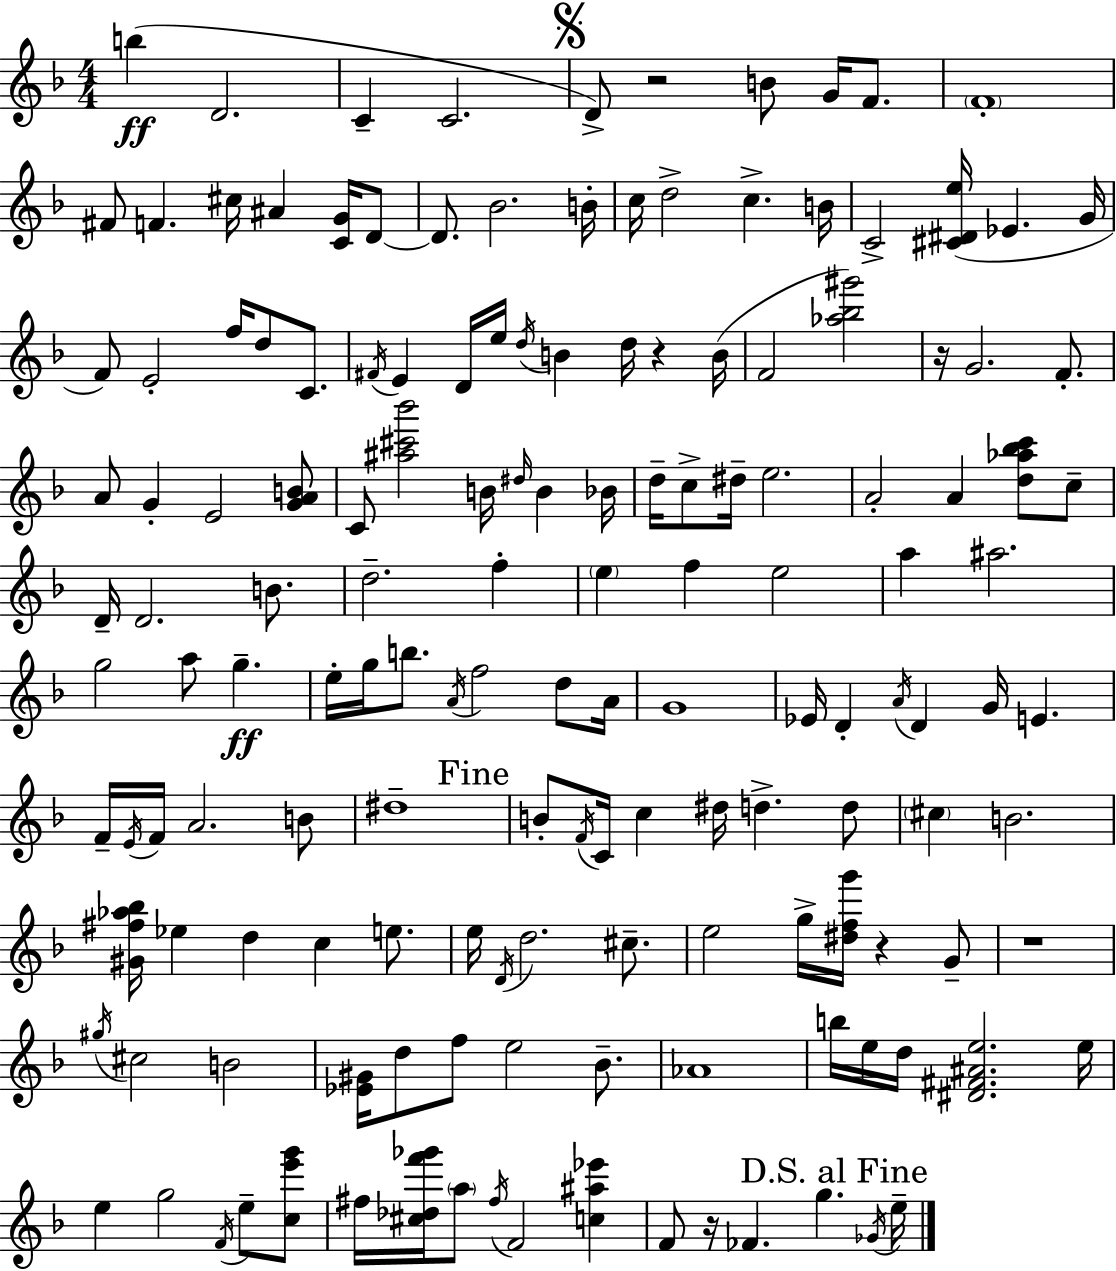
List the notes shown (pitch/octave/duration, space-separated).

B5/q D4/h. C4/q C4/h. D4/e R/h B4/e G4/s F4/e. F4/w F#4/e F4/q. C#5/s A#4/q [C4,G4]/s D4/e D4/e. Bb4/h. B4/s C5/s D5/h C5/q. B4/s C4/h [C#4,D#4,E5]/s Eb4/q. G4/s F4/e E4/h F5/s D5/e C4/e. {F#4/s} E4/q D4/s E5/s {D5/s} B4/q D5/s R/q B4/s F4/h [Ab5,Bb5,G#6]/h R/s G4/h. F4/e. A4/e G4/q E4/h [G4,A4,B4]/e C4/e [A#5,C#6,Bb6]/h B4/s {D#5/s} B4/q Bb4/s D5/s C5/e D#5/s E5/h. A4/h A4/q [D5,Ab5,Bb5,C6]/e C5/e D4/s D4/h. B4/e. D5/h. F5/q E5/q F5/q E5/h A5/q A#5/h. G5/h A5/e G5/q. E5/s G5/s B5/e. {A4/s} F5/h D5/e A4/s G4/w Eb4/s D4/q {A4/s} D4/q G4/s E4/q. F4/s {E4/s} F4/s A4/h. B4/e D#5/w B4/e {F4/s} C4/s C5/q D#5/s D5/q. D5/e C#5/q B4/h. [G#4,F#5,Ab5,Bb5]/s Eb5/q D5/q C5/q E5/e. E5/s {D4/s} D5/h. C#5/e. E5/h G5/s [D#5,F5,G6]/s R/q G4/e R/w {G#5/s} C#5/h B4/h [Eb4,G#4]/s D5/e F5/e E5/h Bb4/e. Ab4/w B5/s E5/s D5/s [D#4,F#4,A#4,E5]/h. E5/s E5/q G5/h {F4/s} E5/e [C5,E6,G6]/e F#5/s [C#5,Db5,F6,Gb6]/s A5/e {F#5/s} F4/h [C5,A#5,Eb6]/q F4/e R/s Fb4/q. G5/q. {Gb4/s} E5/s